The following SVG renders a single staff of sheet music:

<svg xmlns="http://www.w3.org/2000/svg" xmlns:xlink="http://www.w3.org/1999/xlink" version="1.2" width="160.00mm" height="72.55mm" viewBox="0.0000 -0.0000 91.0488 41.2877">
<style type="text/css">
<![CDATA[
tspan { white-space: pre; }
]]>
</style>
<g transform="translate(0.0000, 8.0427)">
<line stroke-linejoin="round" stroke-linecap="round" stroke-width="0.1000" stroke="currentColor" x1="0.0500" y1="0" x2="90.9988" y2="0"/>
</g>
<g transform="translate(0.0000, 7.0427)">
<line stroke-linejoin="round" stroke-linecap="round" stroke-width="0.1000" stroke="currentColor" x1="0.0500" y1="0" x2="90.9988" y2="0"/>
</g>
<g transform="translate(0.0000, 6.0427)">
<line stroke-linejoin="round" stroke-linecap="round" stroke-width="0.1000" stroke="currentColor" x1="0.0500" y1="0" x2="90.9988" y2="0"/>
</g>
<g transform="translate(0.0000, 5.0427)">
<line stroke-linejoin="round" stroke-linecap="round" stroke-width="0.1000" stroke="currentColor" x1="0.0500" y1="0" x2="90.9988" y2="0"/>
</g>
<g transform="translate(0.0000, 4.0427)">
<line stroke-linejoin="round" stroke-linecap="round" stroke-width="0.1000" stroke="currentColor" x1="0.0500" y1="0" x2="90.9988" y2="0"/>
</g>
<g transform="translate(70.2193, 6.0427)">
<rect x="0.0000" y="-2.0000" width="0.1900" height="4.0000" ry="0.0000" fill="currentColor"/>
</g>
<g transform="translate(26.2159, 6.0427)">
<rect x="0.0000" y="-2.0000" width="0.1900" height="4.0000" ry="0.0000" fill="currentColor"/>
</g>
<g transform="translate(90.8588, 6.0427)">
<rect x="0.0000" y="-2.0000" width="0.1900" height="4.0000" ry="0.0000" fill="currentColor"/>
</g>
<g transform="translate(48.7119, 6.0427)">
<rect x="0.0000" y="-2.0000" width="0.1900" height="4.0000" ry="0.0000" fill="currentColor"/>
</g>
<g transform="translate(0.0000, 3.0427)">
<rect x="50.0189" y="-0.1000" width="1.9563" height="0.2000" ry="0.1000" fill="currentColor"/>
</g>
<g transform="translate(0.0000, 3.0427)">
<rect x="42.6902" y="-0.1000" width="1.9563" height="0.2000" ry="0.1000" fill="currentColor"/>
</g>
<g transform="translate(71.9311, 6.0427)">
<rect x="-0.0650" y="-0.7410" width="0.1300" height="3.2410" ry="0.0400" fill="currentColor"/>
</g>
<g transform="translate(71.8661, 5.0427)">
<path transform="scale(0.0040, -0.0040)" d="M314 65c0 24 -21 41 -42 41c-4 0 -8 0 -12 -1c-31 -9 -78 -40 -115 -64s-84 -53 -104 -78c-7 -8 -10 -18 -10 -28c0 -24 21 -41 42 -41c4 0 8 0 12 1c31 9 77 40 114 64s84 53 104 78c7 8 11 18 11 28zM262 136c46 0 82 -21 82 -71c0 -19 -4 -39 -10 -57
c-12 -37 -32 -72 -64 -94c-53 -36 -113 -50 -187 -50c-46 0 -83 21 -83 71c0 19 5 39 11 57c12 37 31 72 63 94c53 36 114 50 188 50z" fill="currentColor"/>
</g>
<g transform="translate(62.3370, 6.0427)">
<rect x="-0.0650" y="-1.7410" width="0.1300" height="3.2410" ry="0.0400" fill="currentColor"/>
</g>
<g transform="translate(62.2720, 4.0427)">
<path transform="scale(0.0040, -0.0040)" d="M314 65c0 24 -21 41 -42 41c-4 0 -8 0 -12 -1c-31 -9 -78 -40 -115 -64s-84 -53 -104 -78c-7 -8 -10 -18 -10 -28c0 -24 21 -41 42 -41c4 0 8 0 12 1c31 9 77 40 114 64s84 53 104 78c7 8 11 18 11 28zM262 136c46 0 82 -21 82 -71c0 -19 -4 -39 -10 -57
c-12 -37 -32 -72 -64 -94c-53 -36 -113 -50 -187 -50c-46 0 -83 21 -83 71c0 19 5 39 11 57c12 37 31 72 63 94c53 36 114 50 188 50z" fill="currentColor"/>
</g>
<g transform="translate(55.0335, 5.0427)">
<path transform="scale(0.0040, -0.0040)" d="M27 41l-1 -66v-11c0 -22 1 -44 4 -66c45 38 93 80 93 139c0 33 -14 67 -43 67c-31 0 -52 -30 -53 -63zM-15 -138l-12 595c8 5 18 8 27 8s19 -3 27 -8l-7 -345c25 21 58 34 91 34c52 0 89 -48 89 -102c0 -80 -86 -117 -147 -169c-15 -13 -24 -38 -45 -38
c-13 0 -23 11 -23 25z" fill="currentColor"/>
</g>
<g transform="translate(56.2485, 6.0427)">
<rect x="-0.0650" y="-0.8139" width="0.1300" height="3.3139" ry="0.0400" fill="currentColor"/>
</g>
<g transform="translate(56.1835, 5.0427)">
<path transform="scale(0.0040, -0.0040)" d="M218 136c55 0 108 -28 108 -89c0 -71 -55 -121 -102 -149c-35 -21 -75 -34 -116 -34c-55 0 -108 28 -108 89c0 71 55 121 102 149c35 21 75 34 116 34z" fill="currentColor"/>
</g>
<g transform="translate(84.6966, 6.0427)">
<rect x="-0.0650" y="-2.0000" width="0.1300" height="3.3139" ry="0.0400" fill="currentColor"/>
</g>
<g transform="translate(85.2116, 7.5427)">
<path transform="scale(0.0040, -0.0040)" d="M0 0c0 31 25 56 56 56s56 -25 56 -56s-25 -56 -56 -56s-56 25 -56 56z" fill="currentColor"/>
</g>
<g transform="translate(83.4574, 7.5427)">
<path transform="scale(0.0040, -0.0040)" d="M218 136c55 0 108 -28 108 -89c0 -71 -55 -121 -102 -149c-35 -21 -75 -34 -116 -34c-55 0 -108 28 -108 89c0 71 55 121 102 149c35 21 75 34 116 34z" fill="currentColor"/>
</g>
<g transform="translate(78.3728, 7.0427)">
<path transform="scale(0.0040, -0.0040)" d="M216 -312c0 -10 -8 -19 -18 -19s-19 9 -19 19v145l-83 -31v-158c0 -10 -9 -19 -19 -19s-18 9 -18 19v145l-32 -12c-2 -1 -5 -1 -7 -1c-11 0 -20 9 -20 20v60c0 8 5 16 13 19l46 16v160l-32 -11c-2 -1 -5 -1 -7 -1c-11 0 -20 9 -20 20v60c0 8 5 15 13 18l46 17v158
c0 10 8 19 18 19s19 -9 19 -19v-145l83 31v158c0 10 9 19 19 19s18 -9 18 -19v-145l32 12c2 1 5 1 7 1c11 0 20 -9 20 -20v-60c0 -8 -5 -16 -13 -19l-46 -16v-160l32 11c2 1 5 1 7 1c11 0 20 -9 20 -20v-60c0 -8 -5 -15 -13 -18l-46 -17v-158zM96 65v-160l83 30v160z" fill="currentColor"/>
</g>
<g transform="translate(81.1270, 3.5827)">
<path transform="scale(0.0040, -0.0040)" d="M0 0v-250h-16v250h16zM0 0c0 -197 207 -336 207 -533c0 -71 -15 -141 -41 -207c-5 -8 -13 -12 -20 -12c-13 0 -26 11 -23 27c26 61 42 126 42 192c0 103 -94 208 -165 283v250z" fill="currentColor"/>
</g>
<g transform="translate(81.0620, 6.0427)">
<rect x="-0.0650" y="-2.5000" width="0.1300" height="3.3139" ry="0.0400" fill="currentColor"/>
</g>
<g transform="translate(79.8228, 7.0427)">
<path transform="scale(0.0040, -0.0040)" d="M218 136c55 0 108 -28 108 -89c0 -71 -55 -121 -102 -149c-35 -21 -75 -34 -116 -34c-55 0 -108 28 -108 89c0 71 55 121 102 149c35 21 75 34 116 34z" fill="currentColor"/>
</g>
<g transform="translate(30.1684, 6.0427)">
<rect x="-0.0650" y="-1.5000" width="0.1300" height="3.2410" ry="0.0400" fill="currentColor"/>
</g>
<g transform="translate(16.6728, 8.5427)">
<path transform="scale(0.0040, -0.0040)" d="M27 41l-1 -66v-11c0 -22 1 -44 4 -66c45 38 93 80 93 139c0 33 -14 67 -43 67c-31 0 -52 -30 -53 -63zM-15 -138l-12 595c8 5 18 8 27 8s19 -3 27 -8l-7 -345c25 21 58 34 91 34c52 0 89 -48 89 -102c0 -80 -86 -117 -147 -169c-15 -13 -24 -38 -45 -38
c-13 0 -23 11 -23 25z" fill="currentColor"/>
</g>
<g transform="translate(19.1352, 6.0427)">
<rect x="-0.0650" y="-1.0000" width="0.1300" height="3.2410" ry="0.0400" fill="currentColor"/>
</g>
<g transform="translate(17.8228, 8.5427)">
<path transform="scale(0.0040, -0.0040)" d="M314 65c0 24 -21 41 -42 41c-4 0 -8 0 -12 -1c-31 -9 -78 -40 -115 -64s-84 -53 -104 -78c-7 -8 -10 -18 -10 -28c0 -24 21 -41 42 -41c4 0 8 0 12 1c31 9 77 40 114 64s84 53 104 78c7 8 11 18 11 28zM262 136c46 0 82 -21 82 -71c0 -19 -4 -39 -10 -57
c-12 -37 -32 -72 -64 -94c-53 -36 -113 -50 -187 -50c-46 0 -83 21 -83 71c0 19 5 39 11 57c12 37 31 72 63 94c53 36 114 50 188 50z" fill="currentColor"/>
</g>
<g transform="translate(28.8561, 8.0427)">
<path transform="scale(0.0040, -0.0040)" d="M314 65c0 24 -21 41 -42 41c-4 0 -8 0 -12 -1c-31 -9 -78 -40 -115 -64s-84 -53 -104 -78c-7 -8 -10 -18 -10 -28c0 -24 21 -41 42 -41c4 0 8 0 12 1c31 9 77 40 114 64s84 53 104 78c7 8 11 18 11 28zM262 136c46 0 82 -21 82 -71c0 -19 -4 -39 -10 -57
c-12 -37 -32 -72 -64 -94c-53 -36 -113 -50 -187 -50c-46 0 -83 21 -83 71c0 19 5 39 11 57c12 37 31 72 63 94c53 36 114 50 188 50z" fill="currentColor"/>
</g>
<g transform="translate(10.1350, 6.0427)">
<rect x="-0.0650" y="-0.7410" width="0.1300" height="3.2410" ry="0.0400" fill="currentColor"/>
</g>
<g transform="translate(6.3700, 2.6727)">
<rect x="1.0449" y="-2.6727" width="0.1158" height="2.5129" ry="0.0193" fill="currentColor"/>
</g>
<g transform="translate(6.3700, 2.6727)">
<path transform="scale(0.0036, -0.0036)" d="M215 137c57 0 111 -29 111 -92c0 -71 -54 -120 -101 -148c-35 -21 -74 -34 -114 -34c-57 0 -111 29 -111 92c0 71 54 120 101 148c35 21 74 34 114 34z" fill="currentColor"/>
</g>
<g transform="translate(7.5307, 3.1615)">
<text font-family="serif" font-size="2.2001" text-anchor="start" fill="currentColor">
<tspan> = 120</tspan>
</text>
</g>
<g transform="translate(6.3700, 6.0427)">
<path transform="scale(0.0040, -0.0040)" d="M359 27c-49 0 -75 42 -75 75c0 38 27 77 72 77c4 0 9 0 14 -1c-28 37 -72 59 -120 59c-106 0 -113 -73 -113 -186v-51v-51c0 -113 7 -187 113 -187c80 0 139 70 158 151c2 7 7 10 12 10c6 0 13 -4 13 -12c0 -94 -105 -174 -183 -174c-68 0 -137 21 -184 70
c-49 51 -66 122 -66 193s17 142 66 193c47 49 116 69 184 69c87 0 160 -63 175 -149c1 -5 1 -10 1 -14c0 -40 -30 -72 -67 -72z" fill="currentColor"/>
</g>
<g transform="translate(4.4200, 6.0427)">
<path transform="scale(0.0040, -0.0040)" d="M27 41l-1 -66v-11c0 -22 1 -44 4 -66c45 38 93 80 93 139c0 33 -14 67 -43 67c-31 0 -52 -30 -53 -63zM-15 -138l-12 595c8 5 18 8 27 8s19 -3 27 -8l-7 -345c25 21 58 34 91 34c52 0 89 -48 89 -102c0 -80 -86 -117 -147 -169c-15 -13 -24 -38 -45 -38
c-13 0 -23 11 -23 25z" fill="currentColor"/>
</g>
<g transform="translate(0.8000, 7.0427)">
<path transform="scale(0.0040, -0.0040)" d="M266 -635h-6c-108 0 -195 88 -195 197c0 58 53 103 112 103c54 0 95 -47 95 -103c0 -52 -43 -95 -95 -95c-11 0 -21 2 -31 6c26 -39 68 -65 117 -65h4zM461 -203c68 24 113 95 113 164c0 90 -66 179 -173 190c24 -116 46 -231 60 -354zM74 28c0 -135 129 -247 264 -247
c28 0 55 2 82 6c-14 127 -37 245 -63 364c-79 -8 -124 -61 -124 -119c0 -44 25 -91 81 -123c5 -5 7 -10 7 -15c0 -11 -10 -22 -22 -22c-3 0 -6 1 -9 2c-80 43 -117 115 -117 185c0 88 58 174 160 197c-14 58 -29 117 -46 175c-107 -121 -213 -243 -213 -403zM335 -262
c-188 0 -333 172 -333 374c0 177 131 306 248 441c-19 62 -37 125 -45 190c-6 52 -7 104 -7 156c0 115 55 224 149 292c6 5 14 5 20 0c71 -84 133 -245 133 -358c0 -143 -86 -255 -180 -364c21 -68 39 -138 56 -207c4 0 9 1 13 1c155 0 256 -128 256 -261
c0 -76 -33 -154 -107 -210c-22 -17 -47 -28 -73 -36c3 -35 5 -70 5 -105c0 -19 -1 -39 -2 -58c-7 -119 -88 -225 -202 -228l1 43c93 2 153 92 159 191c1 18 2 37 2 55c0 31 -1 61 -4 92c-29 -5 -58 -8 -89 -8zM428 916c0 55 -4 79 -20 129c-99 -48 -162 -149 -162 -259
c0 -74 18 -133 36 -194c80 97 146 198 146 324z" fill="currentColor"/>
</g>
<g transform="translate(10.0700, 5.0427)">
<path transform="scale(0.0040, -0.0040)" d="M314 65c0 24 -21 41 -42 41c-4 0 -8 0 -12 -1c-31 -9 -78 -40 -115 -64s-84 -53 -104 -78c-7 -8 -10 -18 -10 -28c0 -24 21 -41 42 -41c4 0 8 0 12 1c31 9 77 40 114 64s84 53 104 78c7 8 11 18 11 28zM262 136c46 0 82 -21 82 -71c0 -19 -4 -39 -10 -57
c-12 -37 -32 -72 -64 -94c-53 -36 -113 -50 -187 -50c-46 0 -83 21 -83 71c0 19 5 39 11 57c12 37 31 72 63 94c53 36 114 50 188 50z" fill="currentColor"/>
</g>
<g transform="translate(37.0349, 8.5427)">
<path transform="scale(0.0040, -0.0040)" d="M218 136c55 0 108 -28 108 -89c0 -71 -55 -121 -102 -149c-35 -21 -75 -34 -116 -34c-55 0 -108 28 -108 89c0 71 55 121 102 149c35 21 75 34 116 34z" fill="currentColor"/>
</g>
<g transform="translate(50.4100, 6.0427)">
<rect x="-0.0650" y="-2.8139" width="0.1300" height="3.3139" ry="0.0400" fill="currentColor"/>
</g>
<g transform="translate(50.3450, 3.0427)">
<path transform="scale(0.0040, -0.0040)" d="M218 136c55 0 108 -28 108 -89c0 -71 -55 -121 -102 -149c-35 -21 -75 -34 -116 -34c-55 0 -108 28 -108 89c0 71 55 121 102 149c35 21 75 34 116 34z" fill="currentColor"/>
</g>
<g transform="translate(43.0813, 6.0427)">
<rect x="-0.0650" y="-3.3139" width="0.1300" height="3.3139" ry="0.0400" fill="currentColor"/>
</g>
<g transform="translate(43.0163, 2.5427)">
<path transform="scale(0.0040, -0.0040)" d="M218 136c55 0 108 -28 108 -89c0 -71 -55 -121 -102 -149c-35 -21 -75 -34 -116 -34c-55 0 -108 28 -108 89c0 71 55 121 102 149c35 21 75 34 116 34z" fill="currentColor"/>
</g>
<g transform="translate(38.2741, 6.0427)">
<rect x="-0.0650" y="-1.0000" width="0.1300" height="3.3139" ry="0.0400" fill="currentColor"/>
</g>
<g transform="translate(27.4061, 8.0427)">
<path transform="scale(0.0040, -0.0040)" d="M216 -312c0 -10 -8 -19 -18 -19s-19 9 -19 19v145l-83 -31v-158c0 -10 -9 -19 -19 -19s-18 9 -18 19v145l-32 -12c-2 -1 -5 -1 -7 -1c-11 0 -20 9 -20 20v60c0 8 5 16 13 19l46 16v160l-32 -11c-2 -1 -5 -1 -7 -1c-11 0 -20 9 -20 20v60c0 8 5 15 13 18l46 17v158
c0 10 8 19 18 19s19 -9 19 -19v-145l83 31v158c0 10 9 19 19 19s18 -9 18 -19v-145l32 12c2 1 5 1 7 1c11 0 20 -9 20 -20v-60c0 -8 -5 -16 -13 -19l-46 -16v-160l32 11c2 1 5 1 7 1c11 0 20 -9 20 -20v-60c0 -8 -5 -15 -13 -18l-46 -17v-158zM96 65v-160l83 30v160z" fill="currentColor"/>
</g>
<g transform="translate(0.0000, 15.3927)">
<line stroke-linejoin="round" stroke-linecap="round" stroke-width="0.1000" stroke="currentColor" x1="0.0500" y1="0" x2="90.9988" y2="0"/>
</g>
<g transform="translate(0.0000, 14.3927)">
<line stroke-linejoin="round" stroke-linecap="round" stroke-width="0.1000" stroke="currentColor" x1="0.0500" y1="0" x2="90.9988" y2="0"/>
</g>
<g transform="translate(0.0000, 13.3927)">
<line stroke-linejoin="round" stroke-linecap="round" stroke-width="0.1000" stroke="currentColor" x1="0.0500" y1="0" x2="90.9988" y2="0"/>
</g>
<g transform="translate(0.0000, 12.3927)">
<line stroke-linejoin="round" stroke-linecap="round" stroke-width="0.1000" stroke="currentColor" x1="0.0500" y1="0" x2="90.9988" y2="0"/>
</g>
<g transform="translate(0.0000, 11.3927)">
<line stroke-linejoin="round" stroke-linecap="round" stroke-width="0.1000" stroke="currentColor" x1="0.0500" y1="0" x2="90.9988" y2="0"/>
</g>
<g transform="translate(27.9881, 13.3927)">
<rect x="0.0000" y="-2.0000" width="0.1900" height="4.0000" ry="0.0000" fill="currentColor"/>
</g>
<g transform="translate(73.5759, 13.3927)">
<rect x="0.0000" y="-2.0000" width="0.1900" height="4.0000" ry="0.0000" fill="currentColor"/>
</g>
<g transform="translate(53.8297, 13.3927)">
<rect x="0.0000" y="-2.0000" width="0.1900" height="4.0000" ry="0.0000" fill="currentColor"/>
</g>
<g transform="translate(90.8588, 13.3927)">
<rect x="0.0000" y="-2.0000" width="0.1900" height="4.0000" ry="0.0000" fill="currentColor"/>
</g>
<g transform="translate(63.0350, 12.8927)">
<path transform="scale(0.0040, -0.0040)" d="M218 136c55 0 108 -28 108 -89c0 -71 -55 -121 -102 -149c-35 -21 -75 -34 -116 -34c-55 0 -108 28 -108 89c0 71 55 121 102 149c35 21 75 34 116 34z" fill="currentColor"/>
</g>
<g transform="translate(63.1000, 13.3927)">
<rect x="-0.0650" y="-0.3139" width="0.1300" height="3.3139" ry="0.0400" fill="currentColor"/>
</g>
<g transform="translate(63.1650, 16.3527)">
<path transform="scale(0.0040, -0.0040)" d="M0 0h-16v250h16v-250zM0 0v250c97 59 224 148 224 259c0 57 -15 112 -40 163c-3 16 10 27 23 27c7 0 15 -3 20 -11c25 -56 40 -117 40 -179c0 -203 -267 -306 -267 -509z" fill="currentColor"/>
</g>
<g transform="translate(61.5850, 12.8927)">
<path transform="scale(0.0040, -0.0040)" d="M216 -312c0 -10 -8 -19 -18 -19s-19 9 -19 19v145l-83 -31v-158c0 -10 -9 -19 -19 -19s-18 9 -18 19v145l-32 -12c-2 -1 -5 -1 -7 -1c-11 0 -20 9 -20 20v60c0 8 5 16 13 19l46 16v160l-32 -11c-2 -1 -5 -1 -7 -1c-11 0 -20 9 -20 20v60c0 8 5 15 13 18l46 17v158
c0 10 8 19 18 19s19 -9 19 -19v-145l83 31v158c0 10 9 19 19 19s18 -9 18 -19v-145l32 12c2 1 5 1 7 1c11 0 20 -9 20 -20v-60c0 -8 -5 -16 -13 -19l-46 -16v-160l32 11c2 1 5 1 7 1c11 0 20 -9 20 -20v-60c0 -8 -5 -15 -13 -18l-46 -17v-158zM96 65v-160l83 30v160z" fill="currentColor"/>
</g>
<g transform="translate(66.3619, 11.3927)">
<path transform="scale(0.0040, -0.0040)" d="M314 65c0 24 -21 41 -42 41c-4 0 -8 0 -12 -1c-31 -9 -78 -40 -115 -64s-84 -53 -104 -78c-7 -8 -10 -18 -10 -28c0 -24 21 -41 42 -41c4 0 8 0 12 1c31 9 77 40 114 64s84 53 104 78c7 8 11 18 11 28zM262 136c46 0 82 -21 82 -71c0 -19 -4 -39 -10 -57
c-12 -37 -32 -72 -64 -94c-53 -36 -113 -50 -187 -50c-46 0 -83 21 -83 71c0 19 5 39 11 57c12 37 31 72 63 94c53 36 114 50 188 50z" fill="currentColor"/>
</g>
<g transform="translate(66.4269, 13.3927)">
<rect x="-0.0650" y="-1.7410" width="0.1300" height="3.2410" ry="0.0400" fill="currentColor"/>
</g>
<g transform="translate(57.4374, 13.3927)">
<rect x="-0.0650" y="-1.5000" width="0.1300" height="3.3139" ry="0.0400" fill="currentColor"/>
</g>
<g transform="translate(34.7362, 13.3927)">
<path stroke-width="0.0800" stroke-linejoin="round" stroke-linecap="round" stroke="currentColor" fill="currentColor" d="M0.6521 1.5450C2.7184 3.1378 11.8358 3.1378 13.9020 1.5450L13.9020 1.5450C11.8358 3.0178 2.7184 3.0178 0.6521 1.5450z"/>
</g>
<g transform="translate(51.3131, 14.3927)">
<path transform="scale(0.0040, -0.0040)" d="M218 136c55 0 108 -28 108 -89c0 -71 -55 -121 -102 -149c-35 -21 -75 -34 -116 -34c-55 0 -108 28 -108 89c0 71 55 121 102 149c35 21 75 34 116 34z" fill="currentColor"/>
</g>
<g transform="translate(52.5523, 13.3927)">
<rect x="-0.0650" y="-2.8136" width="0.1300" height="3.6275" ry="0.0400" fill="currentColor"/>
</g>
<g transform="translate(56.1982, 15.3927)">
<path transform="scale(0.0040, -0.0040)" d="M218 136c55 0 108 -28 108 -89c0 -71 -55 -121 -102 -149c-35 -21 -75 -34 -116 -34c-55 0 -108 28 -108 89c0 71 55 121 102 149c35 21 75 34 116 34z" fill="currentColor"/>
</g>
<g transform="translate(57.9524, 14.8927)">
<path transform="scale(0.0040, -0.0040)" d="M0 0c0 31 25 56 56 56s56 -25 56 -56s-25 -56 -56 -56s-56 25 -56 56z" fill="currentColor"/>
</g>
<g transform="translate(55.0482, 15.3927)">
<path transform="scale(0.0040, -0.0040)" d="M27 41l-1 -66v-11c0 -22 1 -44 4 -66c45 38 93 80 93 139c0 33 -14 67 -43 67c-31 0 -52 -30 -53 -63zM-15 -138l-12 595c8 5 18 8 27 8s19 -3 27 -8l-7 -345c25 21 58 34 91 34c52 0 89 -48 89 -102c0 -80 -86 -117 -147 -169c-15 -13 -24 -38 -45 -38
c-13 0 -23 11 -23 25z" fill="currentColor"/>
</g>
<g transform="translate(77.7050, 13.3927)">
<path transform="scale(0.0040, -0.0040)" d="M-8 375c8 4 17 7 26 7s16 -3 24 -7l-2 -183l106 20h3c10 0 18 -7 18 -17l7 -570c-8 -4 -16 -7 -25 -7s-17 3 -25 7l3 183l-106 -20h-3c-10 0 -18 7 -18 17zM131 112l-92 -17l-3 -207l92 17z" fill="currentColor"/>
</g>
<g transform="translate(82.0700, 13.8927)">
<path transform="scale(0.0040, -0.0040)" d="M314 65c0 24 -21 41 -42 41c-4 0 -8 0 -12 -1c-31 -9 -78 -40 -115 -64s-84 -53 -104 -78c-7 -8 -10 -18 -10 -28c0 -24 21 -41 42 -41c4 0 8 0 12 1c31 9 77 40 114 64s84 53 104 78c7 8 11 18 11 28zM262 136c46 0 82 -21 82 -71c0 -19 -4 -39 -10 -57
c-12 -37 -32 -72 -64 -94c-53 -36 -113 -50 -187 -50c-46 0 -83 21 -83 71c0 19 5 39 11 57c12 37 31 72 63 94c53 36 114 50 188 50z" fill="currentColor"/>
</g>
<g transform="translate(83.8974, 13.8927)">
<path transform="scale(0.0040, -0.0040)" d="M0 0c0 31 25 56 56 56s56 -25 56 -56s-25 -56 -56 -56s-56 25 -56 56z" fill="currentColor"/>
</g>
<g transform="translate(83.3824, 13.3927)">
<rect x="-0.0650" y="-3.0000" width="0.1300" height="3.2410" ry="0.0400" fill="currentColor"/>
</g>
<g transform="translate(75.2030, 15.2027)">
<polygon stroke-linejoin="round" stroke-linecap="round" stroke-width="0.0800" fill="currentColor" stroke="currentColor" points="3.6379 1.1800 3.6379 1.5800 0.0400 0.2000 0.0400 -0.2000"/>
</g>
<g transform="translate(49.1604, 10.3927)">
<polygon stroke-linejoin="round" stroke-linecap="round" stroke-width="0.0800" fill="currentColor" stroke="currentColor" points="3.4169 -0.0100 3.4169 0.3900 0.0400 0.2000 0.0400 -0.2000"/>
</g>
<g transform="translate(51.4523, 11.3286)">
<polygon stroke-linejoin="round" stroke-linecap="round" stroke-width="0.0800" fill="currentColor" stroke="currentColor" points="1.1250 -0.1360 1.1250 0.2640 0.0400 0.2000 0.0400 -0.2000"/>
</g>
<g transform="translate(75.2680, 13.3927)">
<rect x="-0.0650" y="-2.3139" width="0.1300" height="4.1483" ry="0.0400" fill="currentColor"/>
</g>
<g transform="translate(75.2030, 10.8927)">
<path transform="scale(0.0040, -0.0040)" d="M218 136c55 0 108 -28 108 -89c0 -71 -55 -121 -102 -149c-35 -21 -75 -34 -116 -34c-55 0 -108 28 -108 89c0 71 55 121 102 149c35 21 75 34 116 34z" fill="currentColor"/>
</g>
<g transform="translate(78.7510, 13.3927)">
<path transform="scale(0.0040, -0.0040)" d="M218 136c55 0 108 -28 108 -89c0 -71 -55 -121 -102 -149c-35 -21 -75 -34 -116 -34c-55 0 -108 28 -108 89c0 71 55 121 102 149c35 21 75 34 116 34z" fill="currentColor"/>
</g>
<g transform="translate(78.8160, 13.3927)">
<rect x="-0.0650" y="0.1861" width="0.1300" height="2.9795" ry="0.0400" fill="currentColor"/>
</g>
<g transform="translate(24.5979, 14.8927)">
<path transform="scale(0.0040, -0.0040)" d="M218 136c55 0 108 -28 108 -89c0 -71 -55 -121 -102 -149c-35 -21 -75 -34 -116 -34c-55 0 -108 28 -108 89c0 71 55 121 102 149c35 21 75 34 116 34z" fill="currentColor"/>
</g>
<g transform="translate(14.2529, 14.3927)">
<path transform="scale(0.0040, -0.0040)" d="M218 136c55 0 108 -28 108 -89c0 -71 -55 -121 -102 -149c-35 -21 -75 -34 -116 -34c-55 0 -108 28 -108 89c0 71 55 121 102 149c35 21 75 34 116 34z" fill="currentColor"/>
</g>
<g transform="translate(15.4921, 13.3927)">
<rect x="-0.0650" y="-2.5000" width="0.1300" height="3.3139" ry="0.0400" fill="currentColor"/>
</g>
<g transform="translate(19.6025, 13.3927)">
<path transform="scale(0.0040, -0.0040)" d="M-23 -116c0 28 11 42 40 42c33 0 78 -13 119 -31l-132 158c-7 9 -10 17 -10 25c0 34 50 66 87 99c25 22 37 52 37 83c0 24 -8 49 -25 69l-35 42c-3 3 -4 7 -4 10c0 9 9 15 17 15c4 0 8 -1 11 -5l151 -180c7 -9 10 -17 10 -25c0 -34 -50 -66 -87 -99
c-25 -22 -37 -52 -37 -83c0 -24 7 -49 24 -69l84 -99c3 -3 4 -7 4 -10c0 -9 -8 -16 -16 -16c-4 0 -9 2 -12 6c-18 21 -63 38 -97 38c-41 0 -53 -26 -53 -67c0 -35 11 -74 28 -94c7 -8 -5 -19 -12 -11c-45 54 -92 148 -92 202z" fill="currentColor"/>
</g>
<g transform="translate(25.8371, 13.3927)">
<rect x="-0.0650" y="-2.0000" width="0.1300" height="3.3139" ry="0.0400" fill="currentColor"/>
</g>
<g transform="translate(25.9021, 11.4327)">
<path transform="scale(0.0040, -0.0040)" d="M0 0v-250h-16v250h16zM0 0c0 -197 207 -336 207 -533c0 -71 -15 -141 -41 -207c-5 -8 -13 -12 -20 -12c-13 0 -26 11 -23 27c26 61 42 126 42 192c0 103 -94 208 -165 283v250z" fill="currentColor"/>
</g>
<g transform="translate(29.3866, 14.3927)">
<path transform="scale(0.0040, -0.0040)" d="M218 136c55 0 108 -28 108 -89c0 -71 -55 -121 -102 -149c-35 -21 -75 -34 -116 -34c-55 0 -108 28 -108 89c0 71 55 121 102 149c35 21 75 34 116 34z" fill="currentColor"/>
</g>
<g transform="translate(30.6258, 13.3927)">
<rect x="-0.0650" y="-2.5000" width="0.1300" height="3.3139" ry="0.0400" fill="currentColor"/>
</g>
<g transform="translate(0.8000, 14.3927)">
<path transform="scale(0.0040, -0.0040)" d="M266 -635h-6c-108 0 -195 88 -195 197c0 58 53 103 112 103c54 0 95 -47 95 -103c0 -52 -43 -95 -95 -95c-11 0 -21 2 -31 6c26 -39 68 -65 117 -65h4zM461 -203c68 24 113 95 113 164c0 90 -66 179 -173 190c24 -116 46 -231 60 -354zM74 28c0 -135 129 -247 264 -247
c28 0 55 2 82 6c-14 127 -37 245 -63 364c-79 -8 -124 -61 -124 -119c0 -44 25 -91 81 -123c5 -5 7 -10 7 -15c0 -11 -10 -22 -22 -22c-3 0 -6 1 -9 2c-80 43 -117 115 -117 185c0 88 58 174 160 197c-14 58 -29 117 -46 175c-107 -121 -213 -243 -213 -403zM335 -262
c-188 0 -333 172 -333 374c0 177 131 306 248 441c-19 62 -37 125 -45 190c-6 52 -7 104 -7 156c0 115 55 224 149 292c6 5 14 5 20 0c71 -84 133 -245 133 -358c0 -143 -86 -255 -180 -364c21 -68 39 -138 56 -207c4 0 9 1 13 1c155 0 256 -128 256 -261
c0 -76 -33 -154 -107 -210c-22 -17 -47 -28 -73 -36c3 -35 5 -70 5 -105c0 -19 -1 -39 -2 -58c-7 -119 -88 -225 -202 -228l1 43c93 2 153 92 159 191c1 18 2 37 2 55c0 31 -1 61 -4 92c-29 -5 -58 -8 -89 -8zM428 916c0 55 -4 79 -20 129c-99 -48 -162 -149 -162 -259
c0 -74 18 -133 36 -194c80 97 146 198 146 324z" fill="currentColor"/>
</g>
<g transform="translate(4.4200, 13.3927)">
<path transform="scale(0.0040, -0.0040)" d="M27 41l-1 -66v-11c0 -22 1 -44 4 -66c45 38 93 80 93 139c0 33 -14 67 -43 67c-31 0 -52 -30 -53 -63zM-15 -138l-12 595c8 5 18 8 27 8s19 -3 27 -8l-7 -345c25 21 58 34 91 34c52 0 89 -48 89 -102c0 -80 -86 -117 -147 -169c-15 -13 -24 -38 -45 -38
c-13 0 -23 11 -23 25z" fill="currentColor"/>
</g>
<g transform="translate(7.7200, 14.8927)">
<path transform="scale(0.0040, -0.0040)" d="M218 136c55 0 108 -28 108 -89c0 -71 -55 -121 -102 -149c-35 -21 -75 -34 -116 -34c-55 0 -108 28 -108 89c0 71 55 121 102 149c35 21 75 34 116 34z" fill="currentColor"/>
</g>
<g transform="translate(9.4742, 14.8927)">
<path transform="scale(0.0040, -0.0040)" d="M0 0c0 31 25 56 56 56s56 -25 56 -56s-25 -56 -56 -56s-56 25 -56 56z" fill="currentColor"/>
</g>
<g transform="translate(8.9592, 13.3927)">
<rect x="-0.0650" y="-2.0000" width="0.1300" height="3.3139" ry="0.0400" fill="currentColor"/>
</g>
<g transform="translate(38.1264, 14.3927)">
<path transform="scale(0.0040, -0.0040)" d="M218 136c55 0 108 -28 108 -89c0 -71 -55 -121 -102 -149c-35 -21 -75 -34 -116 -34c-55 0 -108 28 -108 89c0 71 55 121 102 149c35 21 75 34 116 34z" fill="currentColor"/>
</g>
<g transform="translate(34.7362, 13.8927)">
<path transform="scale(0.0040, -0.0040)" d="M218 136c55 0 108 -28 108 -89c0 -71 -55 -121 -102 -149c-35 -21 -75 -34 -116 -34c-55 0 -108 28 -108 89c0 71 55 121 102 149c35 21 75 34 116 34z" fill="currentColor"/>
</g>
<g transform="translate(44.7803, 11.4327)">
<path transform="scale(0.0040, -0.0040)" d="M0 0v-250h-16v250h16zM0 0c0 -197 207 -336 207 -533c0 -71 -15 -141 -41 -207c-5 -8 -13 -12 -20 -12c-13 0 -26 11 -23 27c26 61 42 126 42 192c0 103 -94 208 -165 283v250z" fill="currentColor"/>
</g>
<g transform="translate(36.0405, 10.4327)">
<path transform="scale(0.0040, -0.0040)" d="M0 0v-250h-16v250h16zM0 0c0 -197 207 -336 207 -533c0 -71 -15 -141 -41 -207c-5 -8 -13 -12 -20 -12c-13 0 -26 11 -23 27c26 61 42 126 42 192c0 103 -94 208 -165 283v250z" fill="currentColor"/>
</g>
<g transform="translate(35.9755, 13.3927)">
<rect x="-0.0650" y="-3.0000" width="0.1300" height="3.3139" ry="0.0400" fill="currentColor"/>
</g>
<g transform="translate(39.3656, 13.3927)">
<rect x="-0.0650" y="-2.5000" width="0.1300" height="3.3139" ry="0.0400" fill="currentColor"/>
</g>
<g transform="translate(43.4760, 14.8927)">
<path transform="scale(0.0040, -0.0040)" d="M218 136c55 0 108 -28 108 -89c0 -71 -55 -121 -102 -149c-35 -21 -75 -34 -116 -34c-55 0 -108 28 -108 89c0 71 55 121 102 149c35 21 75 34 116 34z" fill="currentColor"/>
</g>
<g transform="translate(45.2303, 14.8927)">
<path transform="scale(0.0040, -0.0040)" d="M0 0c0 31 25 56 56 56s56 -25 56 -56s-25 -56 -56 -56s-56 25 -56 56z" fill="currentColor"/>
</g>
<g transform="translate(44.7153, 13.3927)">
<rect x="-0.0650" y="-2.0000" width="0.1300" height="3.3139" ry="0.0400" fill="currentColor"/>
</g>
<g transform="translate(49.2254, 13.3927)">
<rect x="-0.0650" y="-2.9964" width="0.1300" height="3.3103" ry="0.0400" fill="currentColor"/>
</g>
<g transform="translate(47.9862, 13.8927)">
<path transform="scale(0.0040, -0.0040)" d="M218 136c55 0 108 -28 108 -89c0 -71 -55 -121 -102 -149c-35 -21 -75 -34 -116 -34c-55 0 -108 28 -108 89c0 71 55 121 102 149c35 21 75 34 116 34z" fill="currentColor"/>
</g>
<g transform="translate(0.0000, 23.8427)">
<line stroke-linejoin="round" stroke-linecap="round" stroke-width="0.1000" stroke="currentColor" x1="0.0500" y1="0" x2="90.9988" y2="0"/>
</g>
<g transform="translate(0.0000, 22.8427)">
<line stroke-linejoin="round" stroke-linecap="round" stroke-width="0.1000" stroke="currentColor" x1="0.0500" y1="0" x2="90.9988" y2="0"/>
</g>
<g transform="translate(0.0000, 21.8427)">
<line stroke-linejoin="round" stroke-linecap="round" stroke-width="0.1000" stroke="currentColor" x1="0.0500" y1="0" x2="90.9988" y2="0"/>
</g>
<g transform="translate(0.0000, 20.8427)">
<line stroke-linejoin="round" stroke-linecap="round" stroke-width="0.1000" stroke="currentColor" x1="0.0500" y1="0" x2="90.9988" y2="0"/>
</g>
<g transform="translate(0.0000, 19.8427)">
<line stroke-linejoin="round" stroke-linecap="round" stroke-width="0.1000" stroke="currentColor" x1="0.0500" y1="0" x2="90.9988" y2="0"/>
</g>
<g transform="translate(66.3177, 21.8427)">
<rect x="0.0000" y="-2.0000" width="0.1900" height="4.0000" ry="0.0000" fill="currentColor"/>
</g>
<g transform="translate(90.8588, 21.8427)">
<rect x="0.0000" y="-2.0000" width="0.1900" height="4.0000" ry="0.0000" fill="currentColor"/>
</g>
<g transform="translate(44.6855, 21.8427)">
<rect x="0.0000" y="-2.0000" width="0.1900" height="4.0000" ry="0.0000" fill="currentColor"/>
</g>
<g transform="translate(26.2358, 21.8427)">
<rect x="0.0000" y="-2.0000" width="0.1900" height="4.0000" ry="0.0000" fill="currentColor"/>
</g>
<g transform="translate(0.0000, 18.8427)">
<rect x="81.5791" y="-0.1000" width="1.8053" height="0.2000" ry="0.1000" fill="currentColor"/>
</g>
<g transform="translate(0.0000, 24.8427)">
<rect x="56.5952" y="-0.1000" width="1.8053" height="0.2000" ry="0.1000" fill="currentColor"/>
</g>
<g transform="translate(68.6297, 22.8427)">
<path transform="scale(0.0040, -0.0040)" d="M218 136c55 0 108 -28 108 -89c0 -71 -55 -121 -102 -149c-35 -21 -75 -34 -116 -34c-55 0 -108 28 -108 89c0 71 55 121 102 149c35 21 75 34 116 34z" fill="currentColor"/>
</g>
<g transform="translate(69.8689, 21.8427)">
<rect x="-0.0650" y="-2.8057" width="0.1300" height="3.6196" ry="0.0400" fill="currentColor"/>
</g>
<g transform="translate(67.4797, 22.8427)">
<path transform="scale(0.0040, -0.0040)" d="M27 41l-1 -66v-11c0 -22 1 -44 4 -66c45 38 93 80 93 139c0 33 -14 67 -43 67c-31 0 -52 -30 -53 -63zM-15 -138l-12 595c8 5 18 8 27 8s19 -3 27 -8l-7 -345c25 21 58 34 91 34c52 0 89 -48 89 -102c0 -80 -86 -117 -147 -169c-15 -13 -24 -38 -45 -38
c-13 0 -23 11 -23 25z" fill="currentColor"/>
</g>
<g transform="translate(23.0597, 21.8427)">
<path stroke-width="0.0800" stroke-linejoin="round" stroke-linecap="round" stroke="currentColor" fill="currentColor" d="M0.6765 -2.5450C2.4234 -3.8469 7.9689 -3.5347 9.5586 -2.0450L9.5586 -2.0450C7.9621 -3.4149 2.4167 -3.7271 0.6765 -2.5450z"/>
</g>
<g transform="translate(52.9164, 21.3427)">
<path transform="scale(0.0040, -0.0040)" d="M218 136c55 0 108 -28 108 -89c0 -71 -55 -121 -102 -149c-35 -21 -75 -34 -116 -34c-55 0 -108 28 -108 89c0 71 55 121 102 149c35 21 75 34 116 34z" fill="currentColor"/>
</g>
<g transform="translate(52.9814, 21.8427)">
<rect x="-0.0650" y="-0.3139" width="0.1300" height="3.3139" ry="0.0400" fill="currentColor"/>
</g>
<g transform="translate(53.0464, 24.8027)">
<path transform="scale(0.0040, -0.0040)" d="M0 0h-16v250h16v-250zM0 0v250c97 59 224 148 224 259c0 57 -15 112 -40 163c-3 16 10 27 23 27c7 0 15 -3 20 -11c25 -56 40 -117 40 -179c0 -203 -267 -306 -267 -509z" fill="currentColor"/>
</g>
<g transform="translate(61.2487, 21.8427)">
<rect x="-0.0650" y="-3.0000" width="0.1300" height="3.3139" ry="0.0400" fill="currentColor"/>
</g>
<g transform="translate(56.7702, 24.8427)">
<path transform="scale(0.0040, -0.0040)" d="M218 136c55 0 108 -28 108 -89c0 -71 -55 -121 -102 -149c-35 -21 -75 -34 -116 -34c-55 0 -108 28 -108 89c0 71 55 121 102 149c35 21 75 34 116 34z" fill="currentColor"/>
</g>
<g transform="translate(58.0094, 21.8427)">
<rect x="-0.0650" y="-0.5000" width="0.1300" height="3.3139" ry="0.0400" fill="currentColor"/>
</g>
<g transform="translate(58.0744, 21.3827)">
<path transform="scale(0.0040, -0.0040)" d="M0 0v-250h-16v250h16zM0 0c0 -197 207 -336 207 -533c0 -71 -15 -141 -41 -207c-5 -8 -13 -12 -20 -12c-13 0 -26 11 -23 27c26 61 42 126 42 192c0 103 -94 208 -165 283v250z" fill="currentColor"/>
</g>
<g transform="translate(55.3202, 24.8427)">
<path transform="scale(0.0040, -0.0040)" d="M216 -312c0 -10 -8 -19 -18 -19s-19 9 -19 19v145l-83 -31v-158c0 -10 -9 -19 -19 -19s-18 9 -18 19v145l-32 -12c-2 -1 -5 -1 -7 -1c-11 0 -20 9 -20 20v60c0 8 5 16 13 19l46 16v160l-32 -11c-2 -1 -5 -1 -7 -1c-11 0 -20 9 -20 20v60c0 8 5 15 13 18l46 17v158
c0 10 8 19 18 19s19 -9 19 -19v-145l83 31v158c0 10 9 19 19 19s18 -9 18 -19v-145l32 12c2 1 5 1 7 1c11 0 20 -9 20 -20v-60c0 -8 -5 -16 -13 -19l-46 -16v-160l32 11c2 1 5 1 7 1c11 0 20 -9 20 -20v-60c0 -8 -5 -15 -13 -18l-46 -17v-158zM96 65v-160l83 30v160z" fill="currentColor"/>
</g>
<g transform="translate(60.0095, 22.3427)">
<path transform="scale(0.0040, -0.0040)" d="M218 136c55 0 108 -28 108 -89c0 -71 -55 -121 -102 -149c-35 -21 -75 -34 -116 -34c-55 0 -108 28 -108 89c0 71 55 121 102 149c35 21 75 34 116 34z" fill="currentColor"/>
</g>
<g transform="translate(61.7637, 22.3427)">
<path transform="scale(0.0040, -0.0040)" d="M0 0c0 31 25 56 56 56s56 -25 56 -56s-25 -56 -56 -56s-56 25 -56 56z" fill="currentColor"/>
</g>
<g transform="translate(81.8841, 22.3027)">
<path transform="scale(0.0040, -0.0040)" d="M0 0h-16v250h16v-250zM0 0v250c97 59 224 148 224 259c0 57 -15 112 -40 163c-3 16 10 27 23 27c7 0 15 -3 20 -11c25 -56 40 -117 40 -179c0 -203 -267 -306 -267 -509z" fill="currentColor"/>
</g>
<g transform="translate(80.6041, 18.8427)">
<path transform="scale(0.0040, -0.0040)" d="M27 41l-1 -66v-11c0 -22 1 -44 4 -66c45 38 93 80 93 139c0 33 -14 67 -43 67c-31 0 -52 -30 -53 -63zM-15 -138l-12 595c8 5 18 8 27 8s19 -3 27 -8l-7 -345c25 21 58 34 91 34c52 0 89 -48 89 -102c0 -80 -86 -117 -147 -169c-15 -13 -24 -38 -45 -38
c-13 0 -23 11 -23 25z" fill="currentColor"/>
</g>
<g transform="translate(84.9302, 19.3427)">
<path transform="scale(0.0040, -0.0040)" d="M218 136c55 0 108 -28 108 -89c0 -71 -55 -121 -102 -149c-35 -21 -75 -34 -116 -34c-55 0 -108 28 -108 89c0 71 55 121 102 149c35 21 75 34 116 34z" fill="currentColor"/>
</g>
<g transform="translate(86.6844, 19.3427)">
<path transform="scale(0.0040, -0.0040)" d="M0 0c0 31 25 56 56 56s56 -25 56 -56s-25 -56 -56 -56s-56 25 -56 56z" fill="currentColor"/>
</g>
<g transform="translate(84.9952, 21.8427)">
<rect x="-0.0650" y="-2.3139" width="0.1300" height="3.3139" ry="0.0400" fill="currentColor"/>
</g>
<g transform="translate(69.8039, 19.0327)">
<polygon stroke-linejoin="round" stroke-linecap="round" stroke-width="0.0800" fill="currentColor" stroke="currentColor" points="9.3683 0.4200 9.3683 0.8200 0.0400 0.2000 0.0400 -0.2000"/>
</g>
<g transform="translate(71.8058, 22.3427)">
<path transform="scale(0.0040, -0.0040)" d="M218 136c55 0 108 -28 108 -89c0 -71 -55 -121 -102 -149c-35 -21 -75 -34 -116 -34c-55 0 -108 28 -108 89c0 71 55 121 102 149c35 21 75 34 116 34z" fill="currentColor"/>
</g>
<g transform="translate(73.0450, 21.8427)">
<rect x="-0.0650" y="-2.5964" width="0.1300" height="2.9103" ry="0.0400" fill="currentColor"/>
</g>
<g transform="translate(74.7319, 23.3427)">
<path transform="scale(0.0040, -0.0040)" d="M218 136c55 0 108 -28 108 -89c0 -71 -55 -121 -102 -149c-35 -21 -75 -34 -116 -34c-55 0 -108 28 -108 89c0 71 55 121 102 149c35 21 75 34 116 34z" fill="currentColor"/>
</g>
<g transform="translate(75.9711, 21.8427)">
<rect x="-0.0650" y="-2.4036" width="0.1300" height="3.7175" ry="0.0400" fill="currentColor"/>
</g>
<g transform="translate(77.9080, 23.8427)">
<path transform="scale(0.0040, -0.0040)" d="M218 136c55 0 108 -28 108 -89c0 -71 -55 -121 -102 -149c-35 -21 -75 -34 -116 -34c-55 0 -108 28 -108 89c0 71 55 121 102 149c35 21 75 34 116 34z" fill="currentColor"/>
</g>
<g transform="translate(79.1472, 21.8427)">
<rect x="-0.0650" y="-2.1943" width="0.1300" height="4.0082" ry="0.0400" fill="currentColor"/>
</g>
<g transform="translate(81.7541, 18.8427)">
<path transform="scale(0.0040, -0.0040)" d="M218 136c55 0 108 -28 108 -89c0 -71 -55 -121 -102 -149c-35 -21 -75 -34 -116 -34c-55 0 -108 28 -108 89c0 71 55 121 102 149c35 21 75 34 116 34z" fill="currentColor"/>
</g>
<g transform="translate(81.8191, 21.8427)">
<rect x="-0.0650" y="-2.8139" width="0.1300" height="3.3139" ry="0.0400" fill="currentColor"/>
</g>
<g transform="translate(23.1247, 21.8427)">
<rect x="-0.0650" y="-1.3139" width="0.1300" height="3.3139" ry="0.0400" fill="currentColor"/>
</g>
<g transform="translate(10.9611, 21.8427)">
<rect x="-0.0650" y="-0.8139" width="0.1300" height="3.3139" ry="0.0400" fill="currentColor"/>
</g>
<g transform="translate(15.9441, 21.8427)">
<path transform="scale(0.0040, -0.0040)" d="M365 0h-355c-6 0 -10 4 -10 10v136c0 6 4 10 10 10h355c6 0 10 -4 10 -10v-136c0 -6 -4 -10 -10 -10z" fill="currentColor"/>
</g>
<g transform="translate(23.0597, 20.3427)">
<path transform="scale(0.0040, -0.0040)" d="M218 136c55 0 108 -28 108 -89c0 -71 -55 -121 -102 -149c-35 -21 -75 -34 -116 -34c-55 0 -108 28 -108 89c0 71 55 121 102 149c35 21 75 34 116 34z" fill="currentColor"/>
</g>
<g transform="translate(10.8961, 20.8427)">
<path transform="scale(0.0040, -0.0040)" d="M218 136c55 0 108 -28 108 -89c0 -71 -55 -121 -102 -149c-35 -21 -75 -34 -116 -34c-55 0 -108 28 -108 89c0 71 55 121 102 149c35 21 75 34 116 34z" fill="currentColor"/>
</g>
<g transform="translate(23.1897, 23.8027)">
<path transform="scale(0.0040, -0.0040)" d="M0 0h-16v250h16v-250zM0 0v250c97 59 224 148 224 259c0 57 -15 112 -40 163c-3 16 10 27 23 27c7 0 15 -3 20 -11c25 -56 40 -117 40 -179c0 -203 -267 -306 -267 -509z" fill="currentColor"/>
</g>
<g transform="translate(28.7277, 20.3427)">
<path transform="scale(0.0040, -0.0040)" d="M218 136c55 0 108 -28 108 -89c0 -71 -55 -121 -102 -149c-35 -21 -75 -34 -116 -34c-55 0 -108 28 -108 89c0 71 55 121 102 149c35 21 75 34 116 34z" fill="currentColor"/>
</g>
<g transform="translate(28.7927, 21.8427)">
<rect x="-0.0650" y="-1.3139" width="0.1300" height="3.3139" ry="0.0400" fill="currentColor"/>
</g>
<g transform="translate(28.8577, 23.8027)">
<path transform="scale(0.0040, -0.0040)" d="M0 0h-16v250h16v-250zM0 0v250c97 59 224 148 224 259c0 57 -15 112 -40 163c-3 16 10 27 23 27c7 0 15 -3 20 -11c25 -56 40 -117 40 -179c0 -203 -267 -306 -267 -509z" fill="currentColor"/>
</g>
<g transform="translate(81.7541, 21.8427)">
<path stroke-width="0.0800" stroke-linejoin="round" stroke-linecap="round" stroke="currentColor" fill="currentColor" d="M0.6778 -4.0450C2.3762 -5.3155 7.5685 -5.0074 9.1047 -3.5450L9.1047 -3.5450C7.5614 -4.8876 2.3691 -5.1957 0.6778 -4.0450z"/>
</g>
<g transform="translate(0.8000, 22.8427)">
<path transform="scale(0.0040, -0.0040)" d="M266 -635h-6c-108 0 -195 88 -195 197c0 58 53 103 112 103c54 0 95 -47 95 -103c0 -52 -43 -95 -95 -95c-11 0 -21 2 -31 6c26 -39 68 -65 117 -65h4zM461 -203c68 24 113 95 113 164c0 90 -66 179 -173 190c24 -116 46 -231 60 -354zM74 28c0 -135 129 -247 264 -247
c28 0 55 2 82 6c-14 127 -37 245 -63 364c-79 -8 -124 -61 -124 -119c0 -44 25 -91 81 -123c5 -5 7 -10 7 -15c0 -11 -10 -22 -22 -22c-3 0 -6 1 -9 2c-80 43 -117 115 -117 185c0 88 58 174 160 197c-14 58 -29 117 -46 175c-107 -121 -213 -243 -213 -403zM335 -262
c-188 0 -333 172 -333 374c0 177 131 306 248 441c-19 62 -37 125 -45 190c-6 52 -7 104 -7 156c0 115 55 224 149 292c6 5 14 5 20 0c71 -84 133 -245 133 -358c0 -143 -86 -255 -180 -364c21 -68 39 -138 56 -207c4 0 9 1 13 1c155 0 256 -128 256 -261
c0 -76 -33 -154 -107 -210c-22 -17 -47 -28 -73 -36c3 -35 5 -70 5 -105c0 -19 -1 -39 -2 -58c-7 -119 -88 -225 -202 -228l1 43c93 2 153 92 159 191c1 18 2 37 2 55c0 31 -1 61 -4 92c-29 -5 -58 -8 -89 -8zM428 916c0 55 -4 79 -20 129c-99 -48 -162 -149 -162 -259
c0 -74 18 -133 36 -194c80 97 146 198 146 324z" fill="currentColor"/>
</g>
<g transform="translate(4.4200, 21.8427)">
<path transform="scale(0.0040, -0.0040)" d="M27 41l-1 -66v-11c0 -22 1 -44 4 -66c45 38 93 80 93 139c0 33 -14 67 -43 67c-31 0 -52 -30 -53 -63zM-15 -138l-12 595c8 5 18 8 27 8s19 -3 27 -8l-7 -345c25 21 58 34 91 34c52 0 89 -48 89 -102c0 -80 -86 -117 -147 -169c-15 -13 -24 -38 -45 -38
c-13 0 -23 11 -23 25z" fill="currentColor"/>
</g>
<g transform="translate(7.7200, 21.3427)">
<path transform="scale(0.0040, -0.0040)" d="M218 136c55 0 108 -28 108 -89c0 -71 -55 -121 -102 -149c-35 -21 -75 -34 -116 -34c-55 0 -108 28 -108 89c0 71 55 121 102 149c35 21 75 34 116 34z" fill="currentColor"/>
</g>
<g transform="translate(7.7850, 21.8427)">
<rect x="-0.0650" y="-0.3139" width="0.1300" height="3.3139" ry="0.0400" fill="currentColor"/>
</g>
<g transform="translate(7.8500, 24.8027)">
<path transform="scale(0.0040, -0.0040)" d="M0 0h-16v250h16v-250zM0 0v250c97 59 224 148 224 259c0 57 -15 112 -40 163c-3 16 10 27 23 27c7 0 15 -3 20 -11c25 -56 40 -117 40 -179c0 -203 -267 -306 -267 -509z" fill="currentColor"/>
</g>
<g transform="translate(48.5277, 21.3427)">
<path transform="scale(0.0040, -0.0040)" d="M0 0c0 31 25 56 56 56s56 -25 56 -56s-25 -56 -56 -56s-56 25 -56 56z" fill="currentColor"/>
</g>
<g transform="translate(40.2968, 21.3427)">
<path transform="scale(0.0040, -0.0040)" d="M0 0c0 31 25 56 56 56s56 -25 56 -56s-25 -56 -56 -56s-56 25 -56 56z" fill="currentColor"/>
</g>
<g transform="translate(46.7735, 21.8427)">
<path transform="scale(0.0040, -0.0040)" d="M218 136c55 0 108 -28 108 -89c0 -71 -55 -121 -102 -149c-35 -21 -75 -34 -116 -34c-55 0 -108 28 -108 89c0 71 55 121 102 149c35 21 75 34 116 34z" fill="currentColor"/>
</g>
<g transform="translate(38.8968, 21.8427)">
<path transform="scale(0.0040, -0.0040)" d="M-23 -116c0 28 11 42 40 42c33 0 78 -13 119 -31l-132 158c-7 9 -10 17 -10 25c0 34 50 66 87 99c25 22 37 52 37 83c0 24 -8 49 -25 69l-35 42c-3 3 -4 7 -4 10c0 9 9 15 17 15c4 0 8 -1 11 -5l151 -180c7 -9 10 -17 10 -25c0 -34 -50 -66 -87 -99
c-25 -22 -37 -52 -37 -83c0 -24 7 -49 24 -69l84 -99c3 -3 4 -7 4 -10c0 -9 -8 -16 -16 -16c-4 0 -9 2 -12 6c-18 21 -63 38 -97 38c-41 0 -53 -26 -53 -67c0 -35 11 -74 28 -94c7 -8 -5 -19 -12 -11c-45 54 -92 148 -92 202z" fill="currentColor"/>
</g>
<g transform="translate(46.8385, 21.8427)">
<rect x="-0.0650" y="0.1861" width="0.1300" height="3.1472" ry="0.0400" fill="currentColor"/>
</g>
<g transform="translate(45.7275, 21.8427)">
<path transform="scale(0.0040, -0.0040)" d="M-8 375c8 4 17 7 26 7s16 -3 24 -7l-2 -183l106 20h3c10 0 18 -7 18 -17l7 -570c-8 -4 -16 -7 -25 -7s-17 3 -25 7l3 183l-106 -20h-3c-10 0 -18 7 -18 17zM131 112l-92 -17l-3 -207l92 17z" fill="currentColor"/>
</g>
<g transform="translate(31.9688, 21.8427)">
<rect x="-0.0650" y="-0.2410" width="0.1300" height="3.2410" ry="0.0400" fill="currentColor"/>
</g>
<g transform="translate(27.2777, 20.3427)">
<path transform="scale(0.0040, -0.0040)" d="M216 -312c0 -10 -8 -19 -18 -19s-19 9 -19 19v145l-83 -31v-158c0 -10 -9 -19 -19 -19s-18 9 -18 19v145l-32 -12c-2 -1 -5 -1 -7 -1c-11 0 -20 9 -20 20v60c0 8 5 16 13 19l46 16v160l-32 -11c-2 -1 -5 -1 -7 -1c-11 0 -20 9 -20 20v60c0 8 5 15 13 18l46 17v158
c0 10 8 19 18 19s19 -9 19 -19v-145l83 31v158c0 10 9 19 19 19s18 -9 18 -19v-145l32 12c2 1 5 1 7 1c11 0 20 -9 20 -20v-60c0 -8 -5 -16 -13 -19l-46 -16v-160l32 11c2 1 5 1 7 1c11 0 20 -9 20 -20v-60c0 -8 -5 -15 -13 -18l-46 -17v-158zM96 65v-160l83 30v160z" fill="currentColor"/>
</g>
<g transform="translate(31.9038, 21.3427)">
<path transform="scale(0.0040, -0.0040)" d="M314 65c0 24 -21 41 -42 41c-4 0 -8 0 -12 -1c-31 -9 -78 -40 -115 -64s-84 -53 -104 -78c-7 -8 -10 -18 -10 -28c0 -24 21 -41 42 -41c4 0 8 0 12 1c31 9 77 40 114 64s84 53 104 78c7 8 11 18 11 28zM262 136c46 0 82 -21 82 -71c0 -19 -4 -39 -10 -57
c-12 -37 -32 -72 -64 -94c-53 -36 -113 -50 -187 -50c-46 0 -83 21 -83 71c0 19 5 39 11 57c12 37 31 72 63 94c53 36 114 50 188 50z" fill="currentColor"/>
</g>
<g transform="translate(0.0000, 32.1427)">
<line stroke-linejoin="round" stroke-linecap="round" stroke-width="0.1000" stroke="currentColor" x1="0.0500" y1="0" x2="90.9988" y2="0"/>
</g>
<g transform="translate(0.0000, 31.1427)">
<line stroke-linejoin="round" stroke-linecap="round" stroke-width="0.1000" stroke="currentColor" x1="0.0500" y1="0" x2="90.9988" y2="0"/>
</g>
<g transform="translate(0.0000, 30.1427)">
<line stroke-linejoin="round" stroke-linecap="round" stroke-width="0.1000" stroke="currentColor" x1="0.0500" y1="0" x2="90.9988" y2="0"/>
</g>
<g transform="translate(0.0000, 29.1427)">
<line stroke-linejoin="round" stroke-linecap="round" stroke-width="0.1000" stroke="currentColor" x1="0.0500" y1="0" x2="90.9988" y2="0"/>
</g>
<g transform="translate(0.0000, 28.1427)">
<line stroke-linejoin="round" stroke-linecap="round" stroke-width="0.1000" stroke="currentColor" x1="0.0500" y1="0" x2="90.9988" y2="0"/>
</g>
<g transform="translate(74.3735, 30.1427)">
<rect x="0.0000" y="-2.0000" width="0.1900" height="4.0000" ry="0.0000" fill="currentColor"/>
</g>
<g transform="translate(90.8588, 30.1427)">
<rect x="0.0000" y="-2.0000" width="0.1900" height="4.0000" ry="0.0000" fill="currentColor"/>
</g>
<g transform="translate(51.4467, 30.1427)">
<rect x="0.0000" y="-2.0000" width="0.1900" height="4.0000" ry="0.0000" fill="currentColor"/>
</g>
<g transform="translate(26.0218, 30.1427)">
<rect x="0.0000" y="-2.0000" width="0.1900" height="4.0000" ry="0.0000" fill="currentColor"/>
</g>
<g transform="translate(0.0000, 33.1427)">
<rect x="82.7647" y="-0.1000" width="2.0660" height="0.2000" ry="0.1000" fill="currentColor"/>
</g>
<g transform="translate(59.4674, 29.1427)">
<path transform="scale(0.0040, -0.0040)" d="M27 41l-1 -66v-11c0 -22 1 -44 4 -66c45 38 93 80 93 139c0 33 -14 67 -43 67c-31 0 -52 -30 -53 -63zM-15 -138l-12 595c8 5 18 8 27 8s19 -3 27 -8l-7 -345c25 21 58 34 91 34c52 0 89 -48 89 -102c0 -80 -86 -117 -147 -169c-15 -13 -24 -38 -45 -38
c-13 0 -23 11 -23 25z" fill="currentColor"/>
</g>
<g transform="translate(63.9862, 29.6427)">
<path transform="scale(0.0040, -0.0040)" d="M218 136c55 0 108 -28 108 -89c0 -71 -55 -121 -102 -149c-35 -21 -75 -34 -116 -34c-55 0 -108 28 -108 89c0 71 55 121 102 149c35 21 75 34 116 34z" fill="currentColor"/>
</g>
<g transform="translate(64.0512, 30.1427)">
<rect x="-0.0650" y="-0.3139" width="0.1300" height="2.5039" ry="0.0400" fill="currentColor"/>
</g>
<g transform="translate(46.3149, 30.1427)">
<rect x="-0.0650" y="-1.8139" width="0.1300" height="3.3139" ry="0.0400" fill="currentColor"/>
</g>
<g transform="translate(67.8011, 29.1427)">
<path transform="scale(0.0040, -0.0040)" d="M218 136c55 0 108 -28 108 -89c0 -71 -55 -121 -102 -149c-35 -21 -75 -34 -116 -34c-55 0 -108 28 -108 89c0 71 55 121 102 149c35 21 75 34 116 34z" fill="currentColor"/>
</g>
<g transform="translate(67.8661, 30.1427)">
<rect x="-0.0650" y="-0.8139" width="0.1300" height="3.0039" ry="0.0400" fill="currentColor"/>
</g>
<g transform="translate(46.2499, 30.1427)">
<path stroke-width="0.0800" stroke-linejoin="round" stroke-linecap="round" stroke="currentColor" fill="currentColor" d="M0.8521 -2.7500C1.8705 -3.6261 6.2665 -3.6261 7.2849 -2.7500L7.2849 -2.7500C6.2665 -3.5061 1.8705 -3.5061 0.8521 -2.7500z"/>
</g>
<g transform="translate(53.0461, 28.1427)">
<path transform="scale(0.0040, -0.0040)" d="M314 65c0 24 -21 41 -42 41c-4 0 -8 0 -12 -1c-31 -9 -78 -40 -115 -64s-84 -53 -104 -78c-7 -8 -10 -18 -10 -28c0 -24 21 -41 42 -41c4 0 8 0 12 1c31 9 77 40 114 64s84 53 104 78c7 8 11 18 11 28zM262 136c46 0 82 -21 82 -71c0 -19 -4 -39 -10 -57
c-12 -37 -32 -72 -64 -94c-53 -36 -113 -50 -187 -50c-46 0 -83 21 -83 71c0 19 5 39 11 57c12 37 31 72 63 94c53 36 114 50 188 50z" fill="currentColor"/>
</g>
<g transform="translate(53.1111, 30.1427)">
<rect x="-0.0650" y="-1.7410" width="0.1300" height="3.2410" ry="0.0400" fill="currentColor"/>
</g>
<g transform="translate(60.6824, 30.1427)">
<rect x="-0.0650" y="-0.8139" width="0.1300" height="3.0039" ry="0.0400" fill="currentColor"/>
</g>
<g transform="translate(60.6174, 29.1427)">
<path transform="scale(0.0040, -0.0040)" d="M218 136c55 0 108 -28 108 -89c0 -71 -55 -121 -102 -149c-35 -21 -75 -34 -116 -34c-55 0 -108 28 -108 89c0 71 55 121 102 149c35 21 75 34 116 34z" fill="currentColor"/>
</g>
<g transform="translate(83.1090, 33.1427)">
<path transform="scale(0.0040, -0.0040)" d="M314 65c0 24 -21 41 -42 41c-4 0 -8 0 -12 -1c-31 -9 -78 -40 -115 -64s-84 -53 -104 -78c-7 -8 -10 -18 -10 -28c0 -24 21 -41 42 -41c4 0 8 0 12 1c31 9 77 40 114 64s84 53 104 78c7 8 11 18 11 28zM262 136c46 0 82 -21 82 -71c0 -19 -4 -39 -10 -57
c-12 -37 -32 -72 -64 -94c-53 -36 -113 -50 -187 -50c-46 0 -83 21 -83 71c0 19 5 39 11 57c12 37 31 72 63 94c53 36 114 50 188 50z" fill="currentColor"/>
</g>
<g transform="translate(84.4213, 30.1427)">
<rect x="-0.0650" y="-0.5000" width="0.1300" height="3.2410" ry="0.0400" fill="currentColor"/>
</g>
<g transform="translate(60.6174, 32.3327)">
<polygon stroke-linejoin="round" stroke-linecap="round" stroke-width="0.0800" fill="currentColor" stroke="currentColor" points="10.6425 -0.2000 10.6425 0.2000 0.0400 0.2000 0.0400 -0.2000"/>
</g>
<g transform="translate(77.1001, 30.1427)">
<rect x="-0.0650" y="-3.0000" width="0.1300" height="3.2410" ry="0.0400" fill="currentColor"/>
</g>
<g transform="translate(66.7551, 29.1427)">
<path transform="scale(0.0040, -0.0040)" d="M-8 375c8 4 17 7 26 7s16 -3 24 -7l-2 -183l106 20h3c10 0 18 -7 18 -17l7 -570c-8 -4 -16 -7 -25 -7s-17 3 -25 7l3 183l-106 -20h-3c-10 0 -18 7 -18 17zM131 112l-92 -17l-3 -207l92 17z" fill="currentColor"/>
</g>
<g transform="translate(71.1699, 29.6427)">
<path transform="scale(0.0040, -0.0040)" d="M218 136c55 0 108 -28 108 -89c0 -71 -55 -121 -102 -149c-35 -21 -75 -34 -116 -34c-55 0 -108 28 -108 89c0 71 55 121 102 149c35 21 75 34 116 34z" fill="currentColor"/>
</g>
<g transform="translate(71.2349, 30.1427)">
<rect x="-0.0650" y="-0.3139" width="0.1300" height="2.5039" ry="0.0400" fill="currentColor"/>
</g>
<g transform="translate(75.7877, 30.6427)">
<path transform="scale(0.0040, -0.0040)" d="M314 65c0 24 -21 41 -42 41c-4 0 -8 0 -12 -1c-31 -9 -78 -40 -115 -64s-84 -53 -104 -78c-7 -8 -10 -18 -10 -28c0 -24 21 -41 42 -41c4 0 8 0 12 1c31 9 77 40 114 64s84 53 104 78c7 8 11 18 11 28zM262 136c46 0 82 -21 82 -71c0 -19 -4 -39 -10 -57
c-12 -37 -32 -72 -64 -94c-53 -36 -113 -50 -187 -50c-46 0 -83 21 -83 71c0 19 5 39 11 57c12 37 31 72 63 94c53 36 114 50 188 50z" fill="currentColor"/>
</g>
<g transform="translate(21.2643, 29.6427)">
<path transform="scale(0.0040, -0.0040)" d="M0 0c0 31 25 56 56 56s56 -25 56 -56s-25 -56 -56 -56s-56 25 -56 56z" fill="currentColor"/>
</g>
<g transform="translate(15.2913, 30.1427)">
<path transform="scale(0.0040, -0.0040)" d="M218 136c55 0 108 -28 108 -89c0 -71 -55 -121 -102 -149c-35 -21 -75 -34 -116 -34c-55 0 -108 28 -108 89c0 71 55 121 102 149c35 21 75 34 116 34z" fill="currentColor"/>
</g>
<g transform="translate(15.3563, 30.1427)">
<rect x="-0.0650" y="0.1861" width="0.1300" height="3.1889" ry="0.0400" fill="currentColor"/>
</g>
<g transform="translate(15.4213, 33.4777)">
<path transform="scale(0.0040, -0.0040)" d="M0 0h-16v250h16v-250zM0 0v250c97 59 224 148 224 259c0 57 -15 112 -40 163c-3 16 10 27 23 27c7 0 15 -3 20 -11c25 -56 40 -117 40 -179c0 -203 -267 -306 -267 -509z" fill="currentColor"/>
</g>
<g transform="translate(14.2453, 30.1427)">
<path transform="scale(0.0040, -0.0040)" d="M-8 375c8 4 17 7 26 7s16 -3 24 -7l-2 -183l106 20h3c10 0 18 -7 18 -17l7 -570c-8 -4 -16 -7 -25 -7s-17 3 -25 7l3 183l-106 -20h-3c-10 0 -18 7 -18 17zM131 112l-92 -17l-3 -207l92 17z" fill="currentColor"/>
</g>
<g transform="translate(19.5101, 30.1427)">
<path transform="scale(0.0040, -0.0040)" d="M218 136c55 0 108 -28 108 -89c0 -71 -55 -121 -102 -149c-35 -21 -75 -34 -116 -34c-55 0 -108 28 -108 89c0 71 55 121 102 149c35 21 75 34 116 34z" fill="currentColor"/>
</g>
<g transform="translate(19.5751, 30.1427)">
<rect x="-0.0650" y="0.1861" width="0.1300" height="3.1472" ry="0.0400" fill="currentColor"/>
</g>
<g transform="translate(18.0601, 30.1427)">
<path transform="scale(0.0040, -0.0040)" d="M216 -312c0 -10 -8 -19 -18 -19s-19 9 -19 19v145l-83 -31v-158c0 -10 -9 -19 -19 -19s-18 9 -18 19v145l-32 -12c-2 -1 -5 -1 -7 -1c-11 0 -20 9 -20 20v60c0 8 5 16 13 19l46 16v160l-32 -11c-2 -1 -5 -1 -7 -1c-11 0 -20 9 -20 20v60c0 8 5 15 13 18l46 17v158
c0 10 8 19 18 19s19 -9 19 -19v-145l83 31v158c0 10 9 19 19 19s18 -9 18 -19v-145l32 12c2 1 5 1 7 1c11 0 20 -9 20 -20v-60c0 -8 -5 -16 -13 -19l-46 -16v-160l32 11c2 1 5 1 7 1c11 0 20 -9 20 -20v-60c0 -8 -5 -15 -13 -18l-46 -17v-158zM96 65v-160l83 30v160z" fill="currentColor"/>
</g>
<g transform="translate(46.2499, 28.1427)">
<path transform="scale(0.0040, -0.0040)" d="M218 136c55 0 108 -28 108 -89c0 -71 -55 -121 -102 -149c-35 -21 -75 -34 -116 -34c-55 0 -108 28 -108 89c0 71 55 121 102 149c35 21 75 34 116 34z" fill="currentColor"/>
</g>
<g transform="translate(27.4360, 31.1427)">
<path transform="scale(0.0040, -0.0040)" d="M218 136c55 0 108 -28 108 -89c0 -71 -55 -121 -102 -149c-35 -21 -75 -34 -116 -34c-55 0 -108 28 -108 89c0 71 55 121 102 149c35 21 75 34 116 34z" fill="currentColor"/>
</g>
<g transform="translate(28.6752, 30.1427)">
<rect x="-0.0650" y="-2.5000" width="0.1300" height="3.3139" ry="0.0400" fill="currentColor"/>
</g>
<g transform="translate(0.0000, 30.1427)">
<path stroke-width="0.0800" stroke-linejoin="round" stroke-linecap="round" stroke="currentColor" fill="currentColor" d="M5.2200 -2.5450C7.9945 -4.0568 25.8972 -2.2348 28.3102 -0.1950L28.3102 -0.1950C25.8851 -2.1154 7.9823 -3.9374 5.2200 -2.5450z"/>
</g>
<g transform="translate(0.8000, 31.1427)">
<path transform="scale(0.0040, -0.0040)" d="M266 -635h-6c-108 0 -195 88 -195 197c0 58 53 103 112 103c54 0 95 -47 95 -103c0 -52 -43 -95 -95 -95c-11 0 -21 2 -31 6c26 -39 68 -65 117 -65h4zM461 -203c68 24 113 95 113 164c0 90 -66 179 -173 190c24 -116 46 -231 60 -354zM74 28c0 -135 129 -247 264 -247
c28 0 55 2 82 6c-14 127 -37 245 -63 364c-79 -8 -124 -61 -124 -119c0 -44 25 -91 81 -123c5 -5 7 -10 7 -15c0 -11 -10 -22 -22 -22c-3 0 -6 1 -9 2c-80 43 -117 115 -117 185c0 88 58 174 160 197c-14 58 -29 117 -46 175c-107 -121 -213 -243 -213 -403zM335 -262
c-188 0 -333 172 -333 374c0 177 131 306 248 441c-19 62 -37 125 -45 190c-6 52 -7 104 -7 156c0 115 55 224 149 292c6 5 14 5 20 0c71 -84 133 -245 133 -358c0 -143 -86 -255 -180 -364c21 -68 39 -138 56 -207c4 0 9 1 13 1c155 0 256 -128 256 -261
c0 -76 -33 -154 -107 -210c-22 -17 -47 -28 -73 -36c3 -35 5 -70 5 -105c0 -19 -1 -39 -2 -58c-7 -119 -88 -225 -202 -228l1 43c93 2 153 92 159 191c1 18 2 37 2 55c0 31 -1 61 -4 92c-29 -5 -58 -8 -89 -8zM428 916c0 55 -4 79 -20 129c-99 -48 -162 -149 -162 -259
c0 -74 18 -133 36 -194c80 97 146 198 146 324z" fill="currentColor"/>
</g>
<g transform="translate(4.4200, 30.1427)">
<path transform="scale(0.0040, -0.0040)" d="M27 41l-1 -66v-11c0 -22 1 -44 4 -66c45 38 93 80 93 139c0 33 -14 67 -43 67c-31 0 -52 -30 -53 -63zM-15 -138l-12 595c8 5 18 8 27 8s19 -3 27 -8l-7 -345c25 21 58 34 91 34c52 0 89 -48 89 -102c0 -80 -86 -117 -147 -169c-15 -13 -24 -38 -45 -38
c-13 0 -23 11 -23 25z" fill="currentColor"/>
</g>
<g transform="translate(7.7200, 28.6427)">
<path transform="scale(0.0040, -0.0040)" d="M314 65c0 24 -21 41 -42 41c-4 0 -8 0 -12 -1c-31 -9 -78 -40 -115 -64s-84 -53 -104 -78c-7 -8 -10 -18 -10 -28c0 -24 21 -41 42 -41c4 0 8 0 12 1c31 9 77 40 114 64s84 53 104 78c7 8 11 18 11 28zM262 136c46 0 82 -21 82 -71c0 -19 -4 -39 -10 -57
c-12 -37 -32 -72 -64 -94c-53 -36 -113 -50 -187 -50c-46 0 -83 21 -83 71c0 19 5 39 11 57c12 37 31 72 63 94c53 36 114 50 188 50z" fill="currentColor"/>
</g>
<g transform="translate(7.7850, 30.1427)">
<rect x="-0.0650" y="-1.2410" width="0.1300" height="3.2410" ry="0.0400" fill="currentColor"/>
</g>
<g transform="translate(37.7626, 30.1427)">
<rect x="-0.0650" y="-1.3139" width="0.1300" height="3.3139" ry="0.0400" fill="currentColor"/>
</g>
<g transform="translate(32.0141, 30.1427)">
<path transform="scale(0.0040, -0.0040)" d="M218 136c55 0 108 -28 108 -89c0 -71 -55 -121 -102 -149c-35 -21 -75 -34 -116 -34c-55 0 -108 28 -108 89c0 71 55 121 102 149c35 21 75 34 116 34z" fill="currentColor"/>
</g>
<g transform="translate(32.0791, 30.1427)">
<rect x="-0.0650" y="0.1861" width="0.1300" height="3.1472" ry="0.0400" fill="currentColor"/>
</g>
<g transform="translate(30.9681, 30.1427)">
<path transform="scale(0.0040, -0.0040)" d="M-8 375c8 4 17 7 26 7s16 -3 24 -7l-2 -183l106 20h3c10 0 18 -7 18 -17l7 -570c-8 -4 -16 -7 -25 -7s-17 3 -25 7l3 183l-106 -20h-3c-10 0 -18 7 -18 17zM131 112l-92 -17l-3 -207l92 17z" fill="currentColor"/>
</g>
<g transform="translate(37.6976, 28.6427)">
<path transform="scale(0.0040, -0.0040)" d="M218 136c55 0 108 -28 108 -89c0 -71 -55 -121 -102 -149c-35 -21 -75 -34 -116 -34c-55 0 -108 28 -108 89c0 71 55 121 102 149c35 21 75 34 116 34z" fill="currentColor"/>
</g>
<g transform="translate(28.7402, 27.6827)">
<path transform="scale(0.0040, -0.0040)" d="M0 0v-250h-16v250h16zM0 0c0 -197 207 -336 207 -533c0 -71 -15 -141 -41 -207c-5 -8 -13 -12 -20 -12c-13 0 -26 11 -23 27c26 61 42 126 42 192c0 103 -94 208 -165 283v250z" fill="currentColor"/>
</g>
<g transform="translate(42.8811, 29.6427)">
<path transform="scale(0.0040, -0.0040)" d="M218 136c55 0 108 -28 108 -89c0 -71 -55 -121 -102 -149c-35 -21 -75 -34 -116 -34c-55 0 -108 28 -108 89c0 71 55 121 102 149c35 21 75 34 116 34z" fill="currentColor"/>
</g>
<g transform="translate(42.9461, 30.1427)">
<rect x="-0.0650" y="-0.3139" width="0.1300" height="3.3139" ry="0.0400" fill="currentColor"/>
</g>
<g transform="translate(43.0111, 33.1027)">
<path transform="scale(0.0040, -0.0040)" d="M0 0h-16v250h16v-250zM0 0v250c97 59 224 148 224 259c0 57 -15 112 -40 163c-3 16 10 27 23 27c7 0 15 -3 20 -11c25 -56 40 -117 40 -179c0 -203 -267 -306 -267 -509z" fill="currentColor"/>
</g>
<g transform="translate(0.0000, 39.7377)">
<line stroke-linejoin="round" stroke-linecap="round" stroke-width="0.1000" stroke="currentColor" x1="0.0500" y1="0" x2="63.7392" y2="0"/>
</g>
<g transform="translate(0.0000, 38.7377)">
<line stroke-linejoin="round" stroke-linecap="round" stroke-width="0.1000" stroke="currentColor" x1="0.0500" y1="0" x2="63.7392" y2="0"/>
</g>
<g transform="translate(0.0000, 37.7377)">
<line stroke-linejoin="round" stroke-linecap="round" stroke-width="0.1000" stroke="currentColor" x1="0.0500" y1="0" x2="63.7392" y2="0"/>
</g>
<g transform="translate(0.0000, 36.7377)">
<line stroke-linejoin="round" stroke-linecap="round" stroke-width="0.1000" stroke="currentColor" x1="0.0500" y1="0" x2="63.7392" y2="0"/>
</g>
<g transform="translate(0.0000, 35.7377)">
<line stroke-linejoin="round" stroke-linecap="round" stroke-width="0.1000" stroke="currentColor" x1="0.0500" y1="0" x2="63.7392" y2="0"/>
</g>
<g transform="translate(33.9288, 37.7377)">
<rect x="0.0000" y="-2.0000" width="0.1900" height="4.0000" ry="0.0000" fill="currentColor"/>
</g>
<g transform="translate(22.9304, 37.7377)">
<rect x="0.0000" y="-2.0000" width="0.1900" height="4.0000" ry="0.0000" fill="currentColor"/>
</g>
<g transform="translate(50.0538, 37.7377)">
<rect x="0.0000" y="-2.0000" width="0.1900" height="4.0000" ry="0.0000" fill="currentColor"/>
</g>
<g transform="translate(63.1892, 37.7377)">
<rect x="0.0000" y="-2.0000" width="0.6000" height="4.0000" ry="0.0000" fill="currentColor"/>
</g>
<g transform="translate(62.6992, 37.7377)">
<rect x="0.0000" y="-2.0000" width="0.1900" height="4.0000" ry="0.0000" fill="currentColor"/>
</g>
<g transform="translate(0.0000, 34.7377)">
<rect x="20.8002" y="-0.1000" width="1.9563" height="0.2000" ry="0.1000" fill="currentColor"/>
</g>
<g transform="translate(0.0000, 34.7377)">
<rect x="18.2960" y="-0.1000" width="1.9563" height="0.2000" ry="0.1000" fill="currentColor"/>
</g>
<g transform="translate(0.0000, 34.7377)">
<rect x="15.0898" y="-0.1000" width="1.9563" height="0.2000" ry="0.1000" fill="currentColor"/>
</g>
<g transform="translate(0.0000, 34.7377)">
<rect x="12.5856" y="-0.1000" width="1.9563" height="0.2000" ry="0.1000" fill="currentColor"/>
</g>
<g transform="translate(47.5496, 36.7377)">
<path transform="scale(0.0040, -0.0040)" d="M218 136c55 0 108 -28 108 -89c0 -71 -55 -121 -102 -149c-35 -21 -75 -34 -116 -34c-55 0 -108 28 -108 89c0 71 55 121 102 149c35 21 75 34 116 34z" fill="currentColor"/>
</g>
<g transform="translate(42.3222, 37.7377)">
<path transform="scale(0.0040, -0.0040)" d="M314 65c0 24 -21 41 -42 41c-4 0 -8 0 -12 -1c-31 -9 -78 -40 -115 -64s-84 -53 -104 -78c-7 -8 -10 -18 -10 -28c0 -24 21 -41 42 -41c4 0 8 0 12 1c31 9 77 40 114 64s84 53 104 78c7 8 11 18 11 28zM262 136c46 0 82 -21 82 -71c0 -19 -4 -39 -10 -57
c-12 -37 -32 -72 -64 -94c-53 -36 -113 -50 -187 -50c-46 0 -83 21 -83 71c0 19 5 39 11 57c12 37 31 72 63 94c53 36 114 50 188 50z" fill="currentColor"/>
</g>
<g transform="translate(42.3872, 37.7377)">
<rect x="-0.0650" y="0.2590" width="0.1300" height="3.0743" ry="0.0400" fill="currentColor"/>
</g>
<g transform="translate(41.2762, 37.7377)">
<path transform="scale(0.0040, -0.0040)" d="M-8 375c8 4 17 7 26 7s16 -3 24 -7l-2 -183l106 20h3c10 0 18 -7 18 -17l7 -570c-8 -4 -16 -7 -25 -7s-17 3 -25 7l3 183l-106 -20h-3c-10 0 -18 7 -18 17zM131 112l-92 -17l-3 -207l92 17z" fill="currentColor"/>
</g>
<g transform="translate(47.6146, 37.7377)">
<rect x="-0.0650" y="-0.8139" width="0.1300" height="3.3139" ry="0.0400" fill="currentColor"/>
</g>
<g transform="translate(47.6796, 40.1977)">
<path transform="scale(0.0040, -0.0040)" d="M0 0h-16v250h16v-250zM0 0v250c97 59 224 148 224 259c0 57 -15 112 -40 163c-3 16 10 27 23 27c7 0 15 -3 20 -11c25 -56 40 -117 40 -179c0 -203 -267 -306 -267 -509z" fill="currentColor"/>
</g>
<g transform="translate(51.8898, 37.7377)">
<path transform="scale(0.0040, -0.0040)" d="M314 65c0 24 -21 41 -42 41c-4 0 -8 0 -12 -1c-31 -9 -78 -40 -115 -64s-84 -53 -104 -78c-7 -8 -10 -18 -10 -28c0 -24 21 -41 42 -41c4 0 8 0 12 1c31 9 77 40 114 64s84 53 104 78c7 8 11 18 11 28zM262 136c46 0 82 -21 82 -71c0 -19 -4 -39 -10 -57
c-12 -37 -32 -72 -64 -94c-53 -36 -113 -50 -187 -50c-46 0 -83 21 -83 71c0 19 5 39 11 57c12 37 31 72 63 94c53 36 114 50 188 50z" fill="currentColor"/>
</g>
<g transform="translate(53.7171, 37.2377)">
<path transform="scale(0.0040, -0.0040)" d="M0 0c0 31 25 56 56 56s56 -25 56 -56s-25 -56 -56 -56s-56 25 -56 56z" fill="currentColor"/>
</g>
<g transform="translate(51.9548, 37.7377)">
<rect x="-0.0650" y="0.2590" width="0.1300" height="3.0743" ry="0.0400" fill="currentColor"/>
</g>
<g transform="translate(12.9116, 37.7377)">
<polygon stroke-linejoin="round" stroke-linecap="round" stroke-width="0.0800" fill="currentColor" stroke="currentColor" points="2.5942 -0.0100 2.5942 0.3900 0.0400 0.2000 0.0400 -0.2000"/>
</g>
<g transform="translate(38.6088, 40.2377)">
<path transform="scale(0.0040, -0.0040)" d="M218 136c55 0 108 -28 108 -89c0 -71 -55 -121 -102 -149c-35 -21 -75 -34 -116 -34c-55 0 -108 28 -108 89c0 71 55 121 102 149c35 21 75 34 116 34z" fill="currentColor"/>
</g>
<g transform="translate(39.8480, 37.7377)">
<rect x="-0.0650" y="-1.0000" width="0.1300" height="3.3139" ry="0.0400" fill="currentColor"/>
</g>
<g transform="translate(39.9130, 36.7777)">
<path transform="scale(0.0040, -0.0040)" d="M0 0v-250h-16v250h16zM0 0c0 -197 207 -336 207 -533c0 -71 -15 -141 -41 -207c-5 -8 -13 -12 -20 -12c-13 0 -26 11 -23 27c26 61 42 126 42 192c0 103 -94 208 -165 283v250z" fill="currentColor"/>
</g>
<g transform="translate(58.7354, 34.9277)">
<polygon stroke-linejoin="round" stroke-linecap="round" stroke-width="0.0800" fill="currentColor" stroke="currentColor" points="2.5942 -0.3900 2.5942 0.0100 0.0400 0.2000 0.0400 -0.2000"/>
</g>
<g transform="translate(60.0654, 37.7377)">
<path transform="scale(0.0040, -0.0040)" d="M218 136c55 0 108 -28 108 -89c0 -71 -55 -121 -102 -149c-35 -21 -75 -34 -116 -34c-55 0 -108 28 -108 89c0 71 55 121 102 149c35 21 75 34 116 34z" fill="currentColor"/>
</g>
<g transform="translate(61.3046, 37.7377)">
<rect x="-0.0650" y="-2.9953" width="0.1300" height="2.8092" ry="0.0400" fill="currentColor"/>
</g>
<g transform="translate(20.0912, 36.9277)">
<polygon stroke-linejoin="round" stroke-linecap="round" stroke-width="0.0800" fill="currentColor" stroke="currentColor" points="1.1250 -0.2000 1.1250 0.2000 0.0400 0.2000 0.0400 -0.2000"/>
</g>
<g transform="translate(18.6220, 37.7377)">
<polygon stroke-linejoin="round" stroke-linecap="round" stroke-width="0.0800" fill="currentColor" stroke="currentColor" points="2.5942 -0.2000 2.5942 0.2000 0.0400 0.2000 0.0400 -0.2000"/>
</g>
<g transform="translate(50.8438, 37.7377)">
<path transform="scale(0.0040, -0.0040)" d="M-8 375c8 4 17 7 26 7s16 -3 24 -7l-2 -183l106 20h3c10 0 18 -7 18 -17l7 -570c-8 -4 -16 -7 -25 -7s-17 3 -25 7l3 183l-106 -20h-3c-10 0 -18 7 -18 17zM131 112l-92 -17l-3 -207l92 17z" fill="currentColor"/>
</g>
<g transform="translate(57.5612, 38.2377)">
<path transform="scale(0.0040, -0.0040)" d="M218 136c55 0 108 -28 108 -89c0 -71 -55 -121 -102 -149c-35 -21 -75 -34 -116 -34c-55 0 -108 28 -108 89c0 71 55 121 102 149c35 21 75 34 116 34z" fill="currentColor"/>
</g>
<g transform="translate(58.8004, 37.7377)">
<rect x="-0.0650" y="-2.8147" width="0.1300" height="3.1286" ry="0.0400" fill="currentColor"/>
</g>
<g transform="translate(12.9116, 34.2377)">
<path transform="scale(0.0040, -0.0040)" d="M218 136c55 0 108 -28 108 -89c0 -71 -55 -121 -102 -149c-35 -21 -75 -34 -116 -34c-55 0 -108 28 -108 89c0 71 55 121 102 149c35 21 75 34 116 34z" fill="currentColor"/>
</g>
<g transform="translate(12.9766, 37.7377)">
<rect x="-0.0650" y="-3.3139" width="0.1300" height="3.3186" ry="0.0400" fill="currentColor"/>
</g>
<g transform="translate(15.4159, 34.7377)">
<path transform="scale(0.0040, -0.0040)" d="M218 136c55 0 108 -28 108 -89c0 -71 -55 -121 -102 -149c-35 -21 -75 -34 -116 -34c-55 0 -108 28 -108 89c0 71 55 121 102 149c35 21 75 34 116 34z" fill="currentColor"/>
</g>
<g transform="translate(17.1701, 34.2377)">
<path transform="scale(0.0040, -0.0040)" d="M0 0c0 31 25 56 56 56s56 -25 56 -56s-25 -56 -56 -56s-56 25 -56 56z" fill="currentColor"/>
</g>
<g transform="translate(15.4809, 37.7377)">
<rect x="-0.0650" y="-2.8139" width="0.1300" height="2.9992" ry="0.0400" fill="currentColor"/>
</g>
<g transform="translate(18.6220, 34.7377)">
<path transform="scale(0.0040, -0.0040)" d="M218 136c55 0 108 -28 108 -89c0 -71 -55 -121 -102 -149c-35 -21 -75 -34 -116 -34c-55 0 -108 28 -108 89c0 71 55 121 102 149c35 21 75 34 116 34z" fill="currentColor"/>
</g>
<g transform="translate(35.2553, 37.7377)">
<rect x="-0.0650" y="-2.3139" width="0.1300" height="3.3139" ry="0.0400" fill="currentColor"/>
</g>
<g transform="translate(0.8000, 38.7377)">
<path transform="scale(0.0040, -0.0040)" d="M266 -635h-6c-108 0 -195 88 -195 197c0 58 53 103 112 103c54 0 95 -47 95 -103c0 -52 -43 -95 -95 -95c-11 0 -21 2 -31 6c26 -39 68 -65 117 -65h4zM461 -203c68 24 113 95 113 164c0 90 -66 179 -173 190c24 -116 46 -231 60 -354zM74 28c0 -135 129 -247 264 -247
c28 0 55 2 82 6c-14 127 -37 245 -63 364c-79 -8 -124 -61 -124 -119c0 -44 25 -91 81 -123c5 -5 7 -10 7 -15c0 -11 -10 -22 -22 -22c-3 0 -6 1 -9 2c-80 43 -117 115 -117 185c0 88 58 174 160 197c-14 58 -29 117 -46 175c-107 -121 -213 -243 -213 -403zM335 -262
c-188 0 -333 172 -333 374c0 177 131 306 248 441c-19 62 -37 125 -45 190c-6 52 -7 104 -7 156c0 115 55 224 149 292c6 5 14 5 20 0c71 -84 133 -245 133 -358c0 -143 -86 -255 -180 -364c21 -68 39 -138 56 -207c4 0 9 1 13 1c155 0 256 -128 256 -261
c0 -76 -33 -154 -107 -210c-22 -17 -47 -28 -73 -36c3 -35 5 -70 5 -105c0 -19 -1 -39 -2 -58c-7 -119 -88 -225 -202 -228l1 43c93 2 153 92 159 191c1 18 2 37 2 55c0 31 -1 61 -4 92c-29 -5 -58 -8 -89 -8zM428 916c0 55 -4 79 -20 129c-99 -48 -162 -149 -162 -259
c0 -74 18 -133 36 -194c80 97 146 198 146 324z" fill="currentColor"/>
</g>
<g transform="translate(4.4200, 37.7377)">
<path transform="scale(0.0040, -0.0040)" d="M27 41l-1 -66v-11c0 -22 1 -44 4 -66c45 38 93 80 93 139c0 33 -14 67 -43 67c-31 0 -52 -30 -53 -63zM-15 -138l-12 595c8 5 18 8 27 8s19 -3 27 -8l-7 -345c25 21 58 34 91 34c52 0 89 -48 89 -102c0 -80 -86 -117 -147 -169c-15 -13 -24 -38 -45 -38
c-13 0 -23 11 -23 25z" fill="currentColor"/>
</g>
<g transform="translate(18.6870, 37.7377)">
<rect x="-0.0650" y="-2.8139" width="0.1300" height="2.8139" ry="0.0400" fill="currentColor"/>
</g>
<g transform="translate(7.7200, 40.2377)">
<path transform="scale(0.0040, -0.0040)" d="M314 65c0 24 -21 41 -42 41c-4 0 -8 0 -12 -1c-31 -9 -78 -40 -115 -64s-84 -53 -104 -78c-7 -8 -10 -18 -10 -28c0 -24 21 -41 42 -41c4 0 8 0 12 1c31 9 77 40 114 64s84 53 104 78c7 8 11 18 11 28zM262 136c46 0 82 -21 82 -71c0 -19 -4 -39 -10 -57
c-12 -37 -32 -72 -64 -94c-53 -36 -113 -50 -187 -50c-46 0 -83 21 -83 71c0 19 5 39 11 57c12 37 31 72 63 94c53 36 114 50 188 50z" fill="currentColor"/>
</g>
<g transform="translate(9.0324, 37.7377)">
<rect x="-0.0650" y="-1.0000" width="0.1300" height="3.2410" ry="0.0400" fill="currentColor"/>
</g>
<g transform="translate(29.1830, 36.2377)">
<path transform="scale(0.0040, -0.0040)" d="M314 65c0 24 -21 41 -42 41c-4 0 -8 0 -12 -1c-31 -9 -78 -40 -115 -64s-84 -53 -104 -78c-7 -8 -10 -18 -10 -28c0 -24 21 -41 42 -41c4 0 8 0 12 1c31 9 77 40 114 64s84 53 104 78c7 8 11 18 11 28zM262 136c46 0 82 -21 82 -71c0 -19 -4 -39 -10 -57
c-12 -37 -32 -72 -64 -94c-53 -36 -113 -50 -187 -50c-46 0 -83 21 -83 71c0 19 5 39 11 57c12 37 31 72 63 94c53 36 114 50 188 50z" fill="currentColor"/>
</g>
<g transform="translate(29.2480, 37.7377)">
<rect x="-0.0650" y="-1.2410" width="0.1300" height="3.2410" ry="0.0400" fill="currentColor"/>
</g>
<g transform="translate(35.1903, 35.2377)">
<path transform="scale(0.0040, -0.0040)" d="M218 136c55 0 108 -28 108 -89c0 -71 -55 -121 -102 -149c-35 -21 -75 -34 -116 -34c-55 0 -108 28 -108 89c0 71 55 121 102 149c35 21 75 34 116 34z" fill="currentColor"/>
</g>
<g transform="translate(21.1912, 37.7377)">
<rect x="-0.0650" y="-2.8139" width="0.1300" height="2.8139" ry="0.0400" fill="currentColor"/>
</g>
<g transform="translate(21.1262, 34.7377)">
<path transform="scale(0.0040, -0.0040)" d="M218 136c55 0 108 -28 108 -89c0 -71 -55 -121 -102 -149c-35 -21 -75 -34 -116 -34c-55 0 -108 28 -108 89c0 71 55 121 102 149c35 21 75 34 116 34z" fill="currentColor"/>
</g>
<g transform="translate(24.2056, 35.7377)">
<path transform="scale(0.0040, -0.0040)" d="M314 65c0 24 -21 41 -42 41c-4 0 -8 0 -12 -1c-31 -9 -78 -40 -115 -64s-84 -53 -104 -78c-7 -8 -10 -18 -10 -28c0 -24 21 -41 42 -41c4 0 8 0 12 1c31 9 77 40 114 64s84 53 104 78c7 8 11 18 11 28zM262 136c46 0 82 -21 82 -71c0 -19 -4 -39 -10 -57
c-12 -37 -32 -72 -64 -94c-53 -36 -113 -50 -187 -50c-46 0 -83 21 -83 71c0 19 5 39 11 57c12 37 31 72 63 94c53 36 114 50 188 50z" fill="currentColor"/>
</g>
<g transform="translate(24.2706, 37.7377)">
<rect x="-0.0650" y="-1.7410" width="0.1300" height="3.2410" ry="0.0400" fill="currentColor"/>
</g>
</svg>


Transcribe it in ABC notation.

X:1
T:
M:C
L:1/8
Q:1/4=120
K:F
d4 _D4 | ^E4 D2 b2 | a2 _d2 f4 | d4 ^G F3 |
F3 G2 z2 F | G2 (A G2 F3/2 A) G/2 | _E3 ^c f4 | g =B A6 |
c d2 z4 (e | ^e c4) z3 | =B3 c ^C A3 | _G A F E (_a =g3 |
e4 =B ^B3 | G) =B2 e2 c f2- | f4 _d c =d c | A4 C4 |
D4 b a3/2 a a/2 | f4 e4 | g2 D =B4 d | =B6 A =B |]